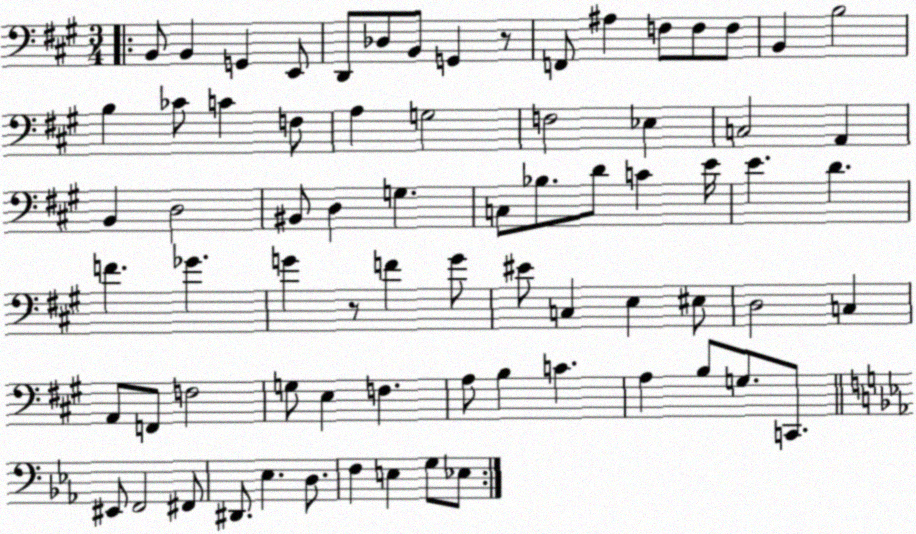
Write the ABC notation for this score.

X:1
T:
M:3/4
L:1/8
K:A clef=bass
|: B,, B,,2 =G,,2 E,, | D,, _D, B,, =G,,2 z | =F,, ^A,2 =F, =F, =F, | B,,2 B,4 |
B,2 _C =C2 =F, | A,2 =G,4 | =F,4 _E,2 | =C,4 A,,2 |
B,,2 D,4 | ^B,, D,2 =G,3 | =C, _B,3/2 D =C2 E/2 | E3 D3 |
=F3 _G3 | =G2 z =F2 =G | ^E =C,2 =E,2 ^E, | D,4 =C,2 |
A,, =F,, =F,4 | =G, E,2 =F,3 | A, B,2 =C3 | A,2 B, =G,3/2 =C,,3/2 ||
K:Eb clef=bass
^E,, F,,4 ^F,, | ^D,,3/2 E,3 =D,3/2 | F,2 =E,2 G, _E, :|